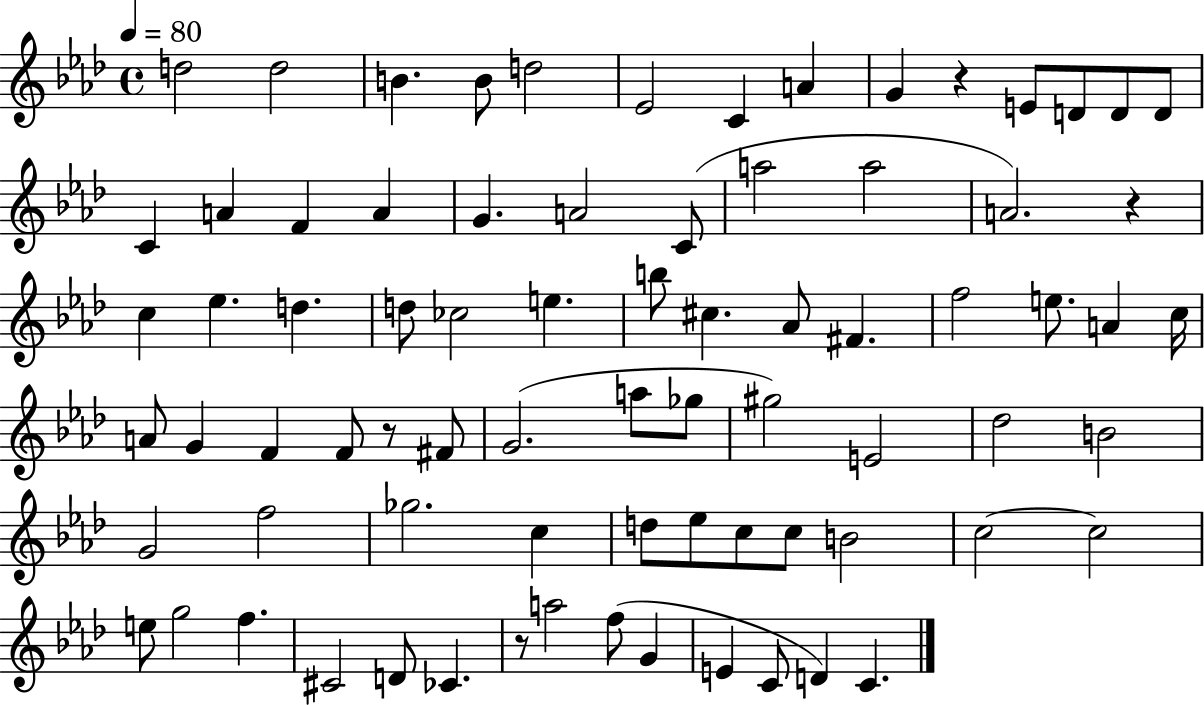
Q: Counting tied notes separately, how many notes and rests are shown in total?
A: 77